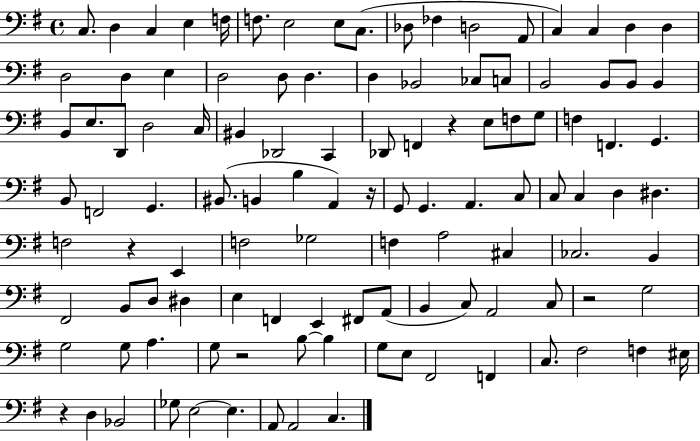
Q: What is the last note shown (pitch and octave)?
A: C3